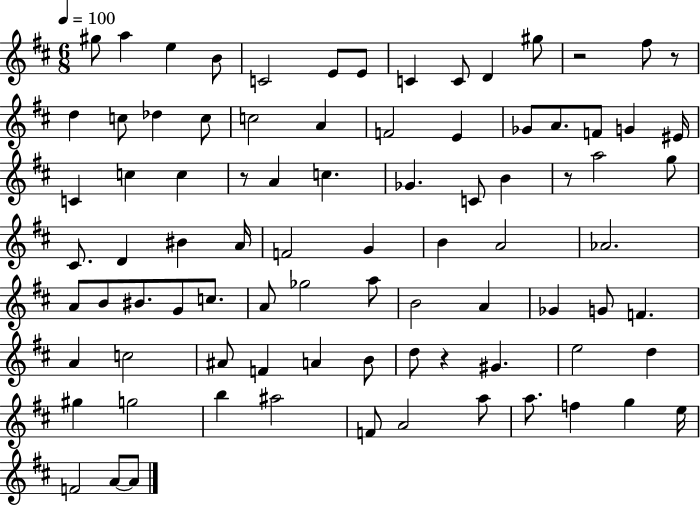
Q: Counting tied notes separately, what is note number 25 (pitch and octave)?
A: E#4